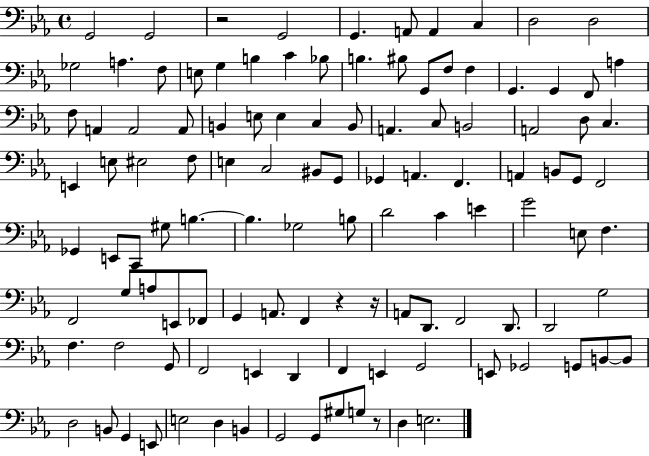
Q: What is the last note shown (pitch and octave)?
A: E3